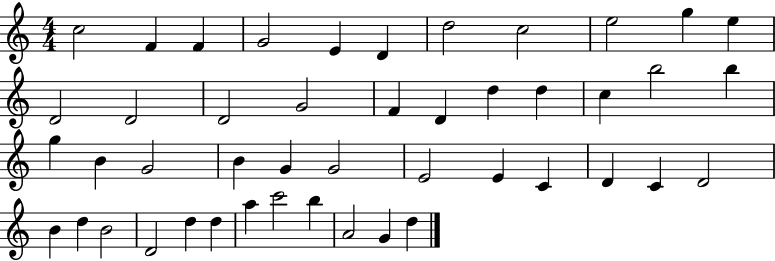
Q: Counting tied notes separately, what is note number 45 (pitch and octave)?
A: G4